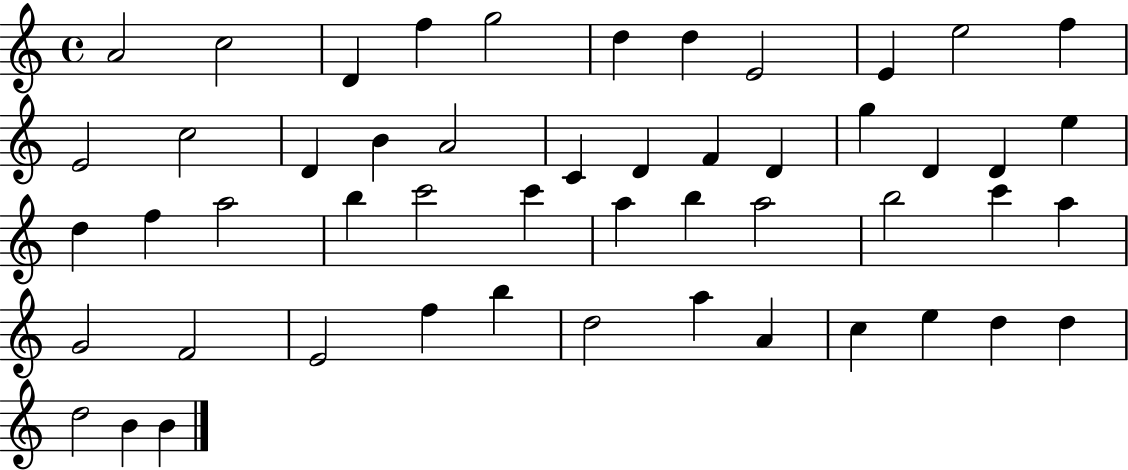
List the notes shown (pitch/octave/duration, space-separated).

A4/h C5/h D4/q F5/q G5/h D5/q D5/q E4/h E4/q E5/h F5/q E4/h C5/h D4/q B4/q A4/h C4/q D4/q F4/q D4/q G5/q D4/q D4/q E5/q D5/q F5/q A5/h B5/q C6/h C6/q A5/q B5/q A5/h B5/h C6/q A5/q G4/h F4/h E4/h F5/q B5/q D5/h A5/q A4/q C5/q E5/q D5/q D5/q D5/h B4/q B4/q